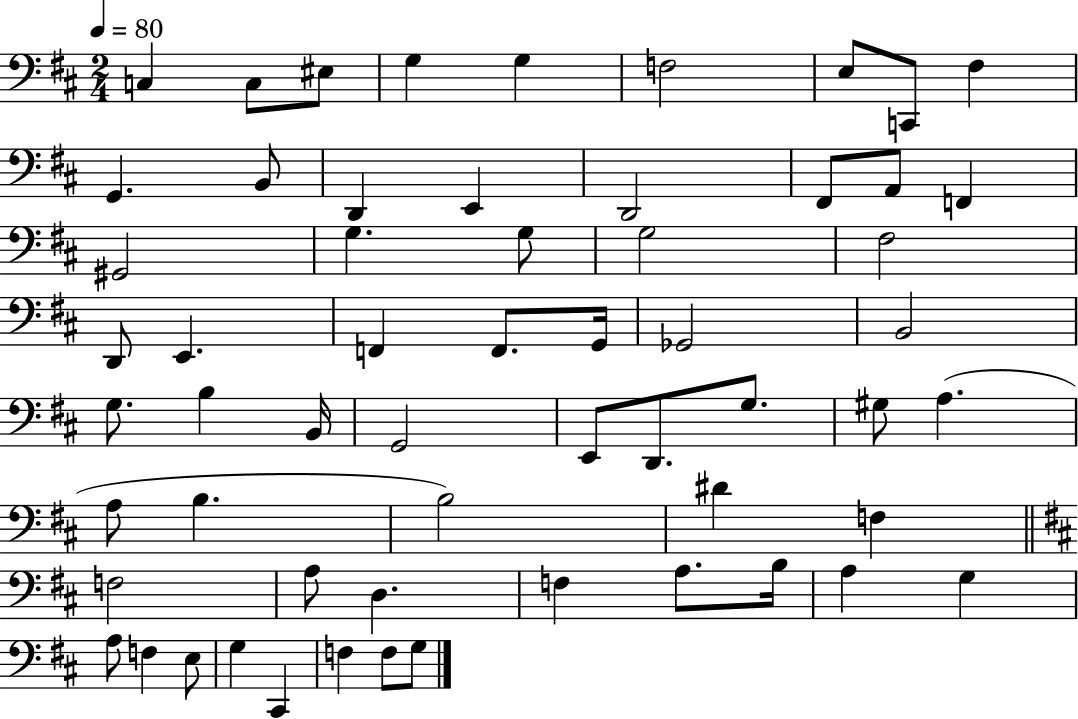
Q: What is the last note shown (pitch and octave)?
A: G3